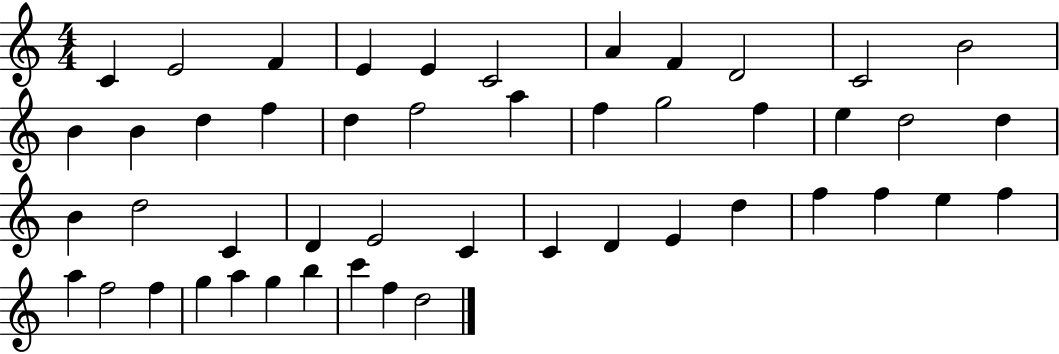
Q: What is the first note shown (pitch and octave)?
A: C4